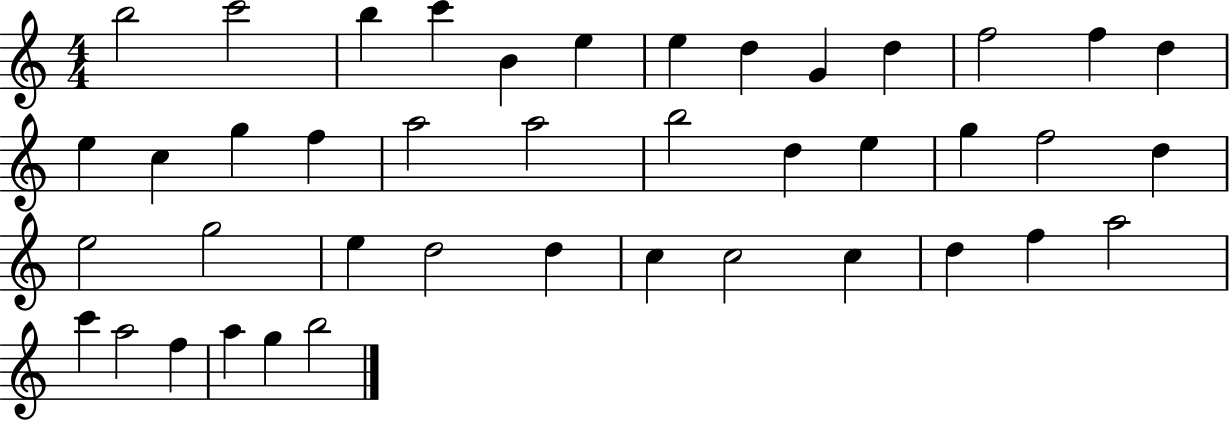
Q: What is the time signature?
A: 4/4